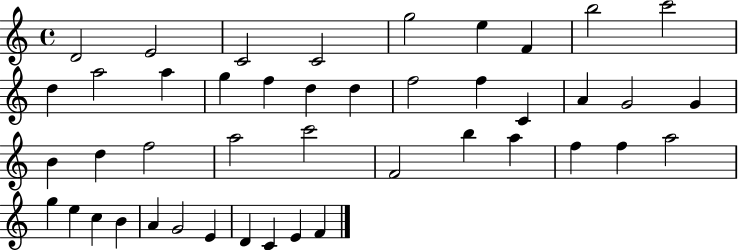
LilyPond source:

{
  \clef treble
  \time 4/4
  \defaultTimeSignature
  \key c \major
  d'2 e'2 | c'2 c'2 | g''2 e''4 f'4 | b''2 c'''2 | \break d''4 a''2 a''4 | g''4 f''4 d''4 d''4 | f''2 f''4 c'4 | a'4 g'2 g'4 | \break b'4 d''4 f''2 | a''2 c'''2 | f'2 b''4 a''4 | f''4 f''4 a''2 | \break g''4 e''4 c''4 b'4 | a'4 g'2 e'4 | d'4 c'4 e'4 f'4 | \bar "|."
}